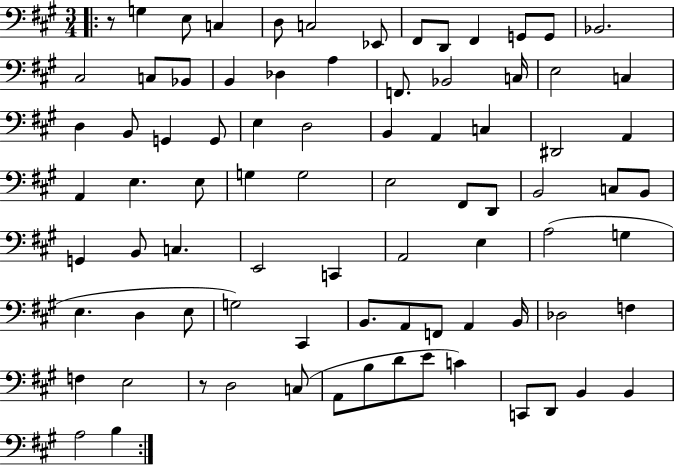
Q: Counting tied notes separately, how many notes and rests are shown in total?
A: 83